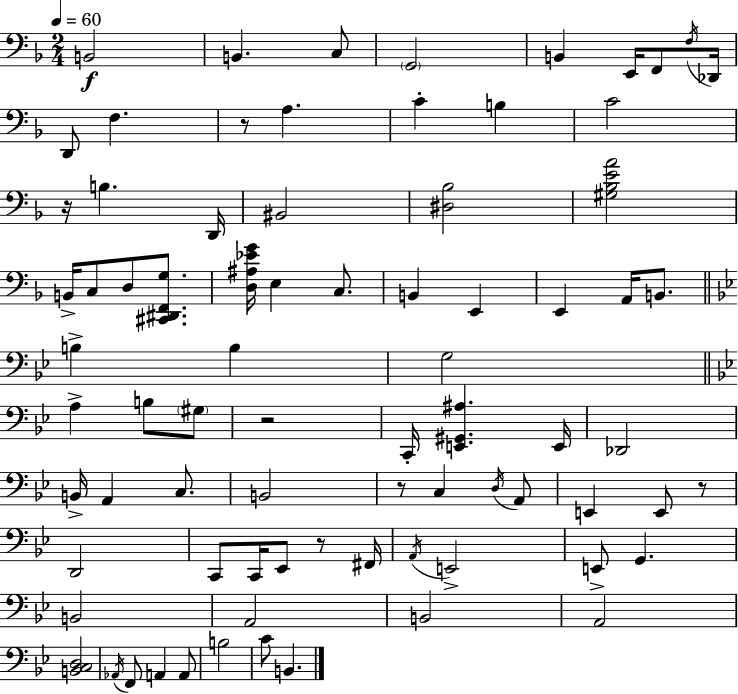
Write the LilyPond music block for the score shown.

{
  \clef bass
  \numericTimeSignature
  \time 2/4
  \key d \minor
  \tempo 4 = 60
  b,2\f | b,4. c8 | \parenthesize g,2 | b,4 e,16 f,8 \acciaccatura { f16 } des,16 | \break d,8 f4. | r8 a4. | c'4-. b4 | c'2 | \break r16 b4. d,16 | bis,2 | <dis bes>2 | <gis bes e' a'>2 | \break b,16-> c8 d8 <cis, dis, f, g>8. | <d ais ees' g'>16 e4 c8. | b,4 e,4 | e,4 a,16 b,8. | \break \bar "||" \break \key bes \major b4-> b4 | g2 | \bar "||" \break \key bes \major a4-> b8 \parenthesize gis8 | r2 | c,16-. <e, gis, ais>4. e,16 | des,2 | \break b,16-> a,4 c8. | b,2 | r8 c4 \acciaccatura { d16 } a,8 | e,4 e,8 r8 | \break d,2 | c,8 c,16 ees,8 r8 fis,16 | \acciaccatura { a,16 } e,2-> | e,8-> g,4. | \break b,2 | a,2 | b,2 | a,2 | \break <b, c d>2 | \acciaccatura { aes,16 } f,8 a,4 a,8 | b2 | c'8 b,4. | \break \bar "|."
}